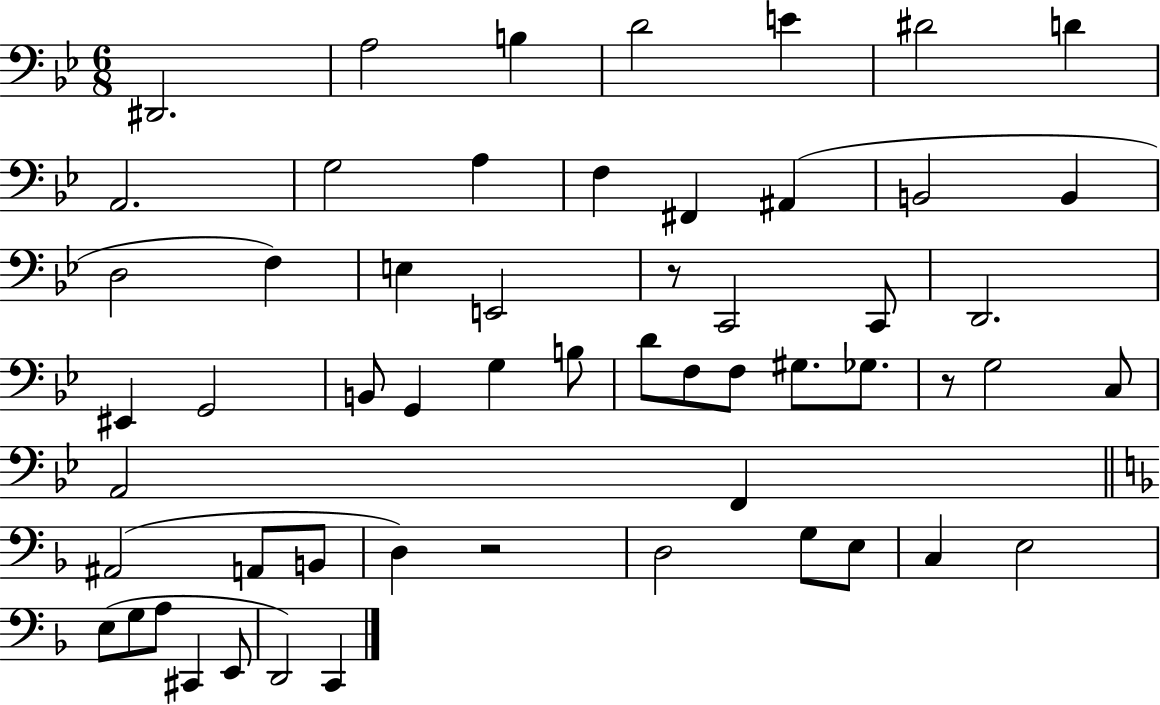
D#2/h. A3/h B3/q D4/h E4/q D#4/h D4/q A2/h. G3/h A3/q F3/q F#2/q A#2/q B2/h B2/q D3/h F3/q E3/q E2/h R/e C2/h C2/e D2/h. E#2/q G2/h B2/e G2/q G3/q B3/e D4/e F3/e F3/e G#3/e. Gb3/e. R/e G3/h C3/e A2/h F2/q A#2/h A2/e B2/e D3/q R/h D3/h G3/e E3/e C3/q E3/h E3/e G3/e A3/e C#2/q E2/e D2/h C2/q